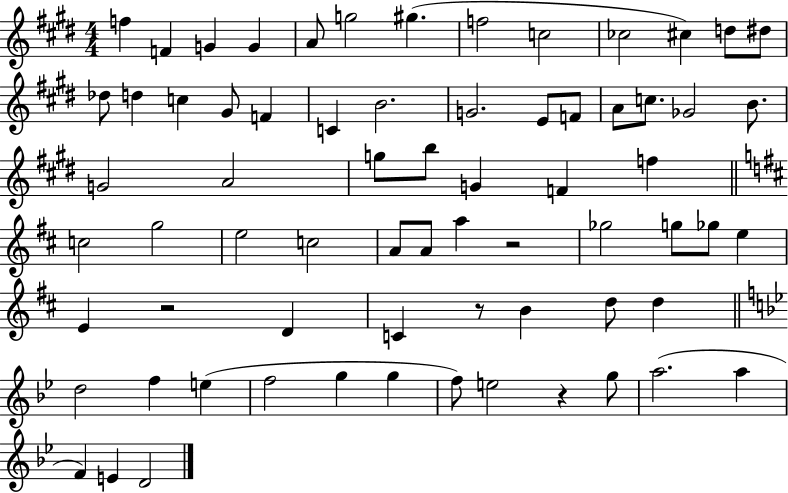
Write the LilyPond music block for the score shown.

{
  \clef treble
  \numericTimeSignature
  \time 4/4
  \key e \major
  f''4 f'4 g'4 g'4 | a'8 g''2 gis''4.( | f''2 c''2 | ces''2 cis''4) d''8 dis''8 | \break des''8 d''4 c''4 gis'8 f'4 | c'4 b'2. | g'2. e'8 f'8 | a'8 c''8. ges'2 b'8. | \break g'2 a'2 | g''8 b''8 g'4 f'4 f''4 | \bar "||" \break \key d \major c''2 g''2 | e''2 c''2 | a'8 a'8 a''4 r2 | ges''2 g''8 ges''8 e''4 | \break e'4 r2 d'4 | c'4 r8 b'4 d''8 d''4 | \bar "||" \break \key bes \major d''2 f''4 e''4( | f''2 g''4 g''4 | f''8) e''2 r4 g''8 | a''2.( a''4 | \break f'4) e'4 d'2 | \bar "|."
}